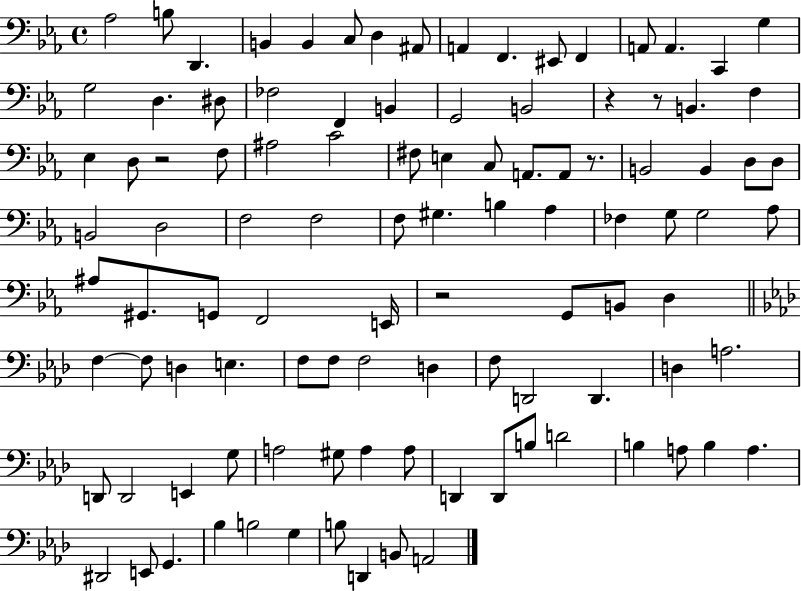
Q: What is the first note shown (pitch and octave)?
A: Ab3